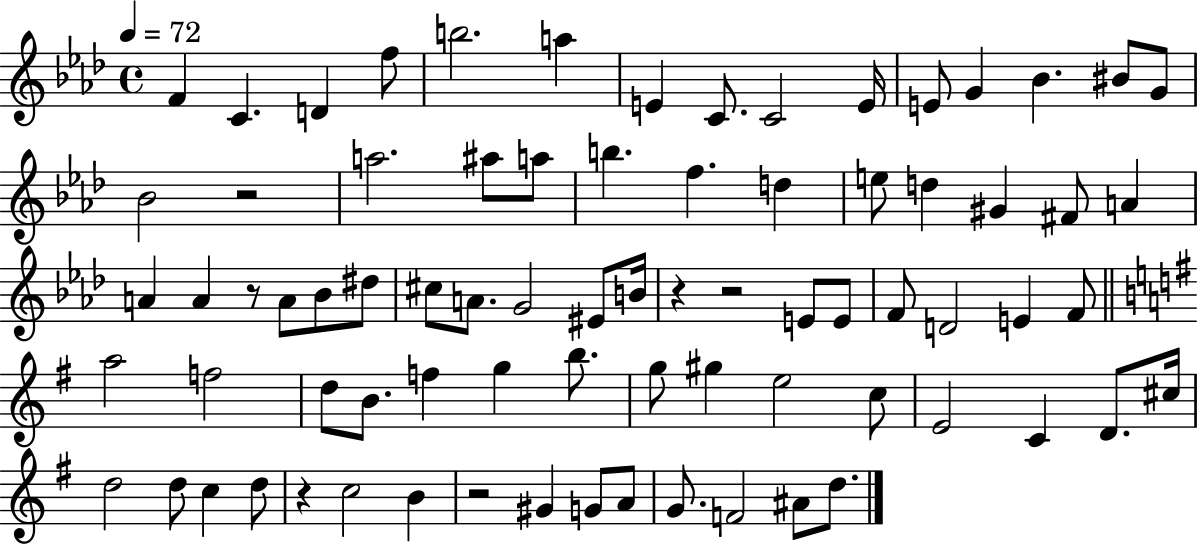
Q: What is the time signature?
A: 4/4